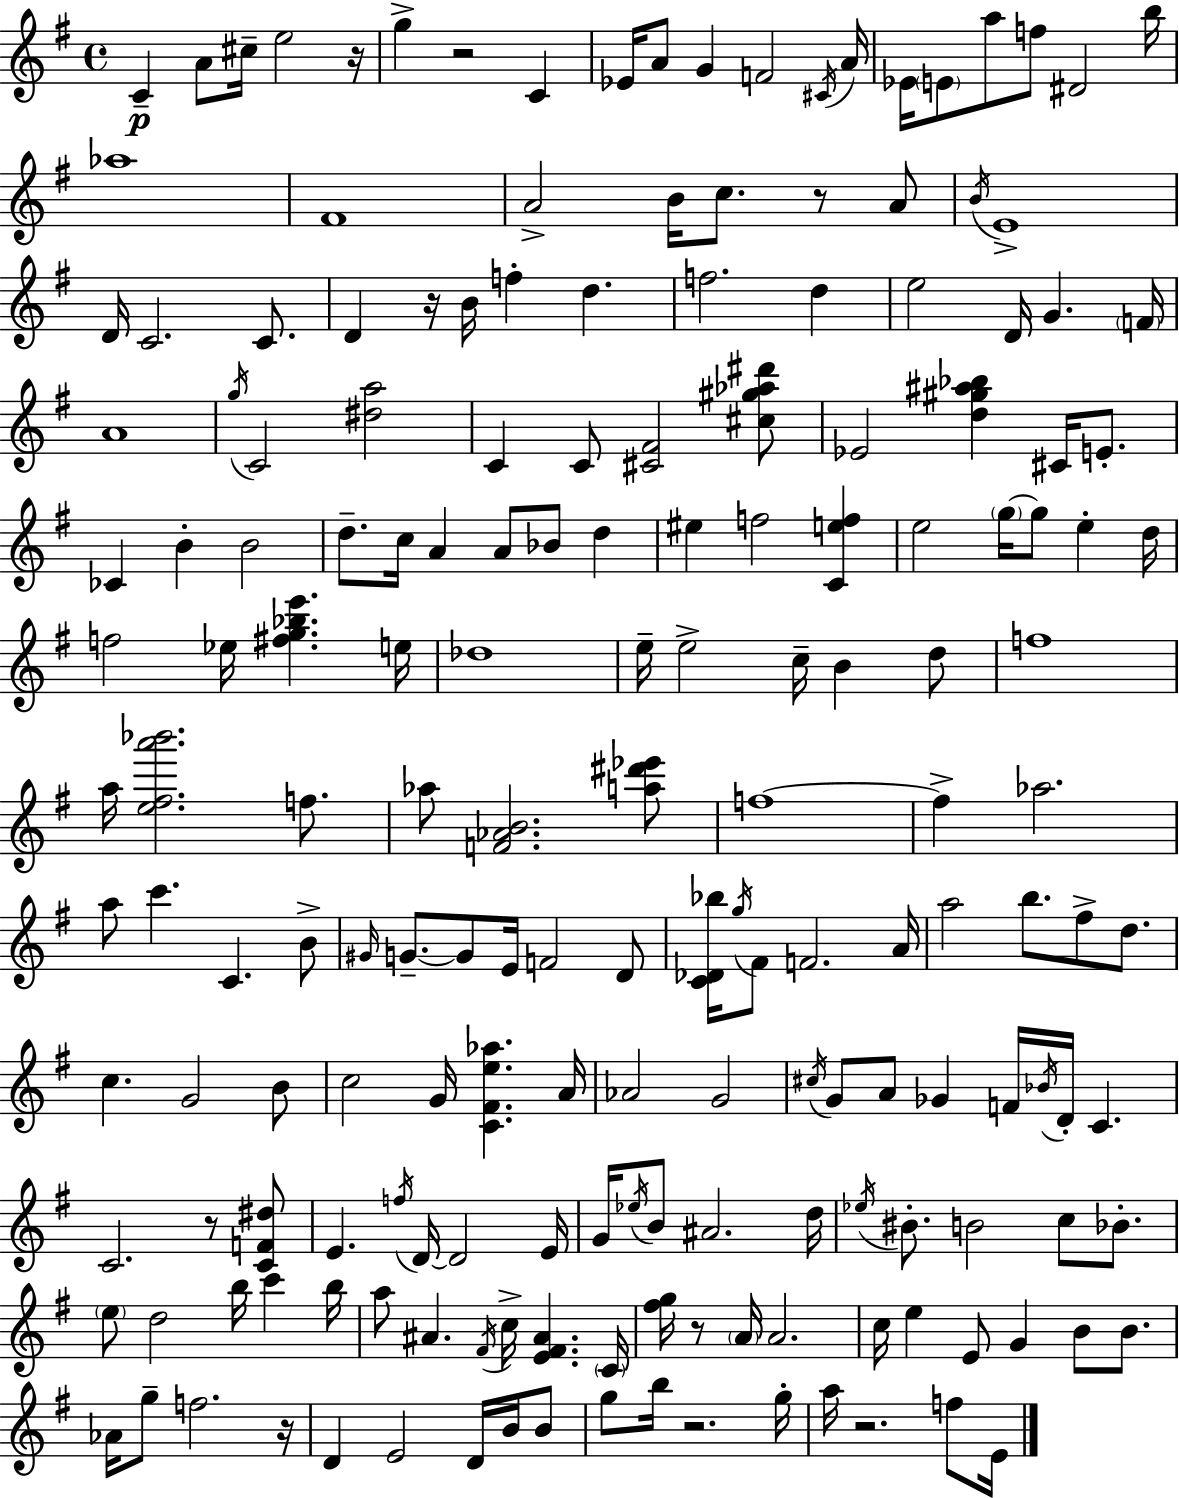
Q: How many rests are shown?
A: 9